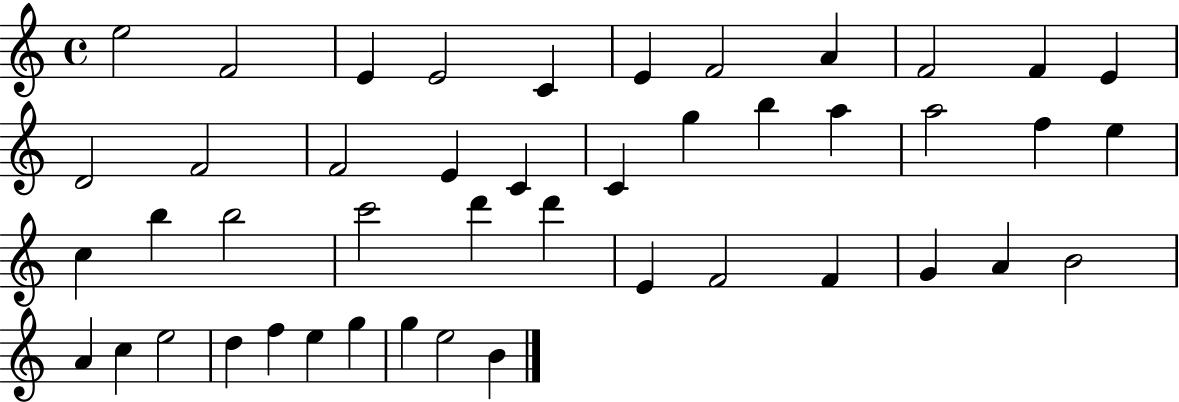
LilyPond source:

{
  \clef treble
  \time 4/4
  \defaultTimeSignature
  \key c \major
  e''2 f'2 | e'4 e'2 c'4 | e'4 f'2 a'4 | f'2 f'4 e'4 | \break d'2 f'2 | f'2 e'4 c'4 | c'4 g''4 b''4 a''4 | a''2 f''4 e''4 | \break c''4 b''4 b''2 | c'''2 d'''4 d'''4 | e'4 f'2 f'4 | g'4 a'4 b'2 | \break a'4 c''4 e''2 | d''4 f''4 e''4 g''4 | g''4 e''2 b'4 | \bar "|."
}